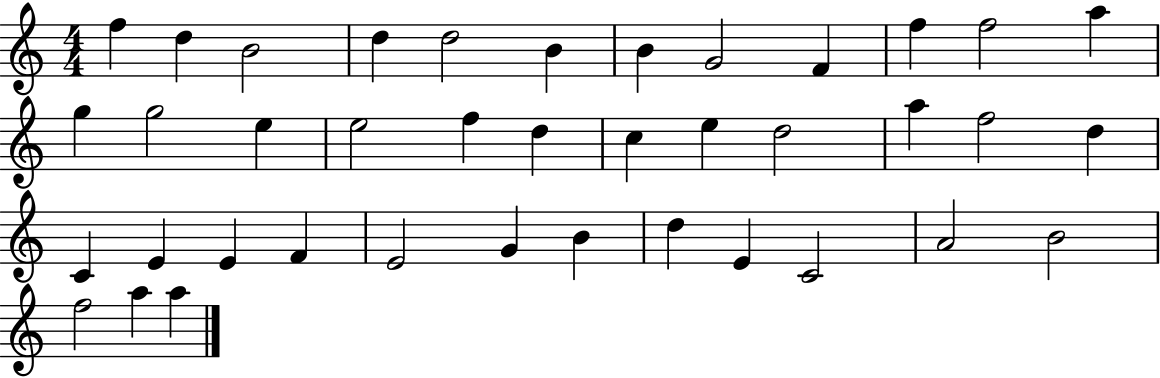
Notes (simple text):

F5/q D5/q B4/h D5/q D5/h B4/q B4/q G4/h F4/q F5/q F5/h A5/q G5/q G5/h E5/q E5/h F5/q D5/q C5/q E5/q D5/h A5/q F5/h D5/q C4/q E4/q E4/q F4/q E4/h G4/q B4/q D5/q E4/q C4/h A4/h B4/h F5/h A5/q A5/q